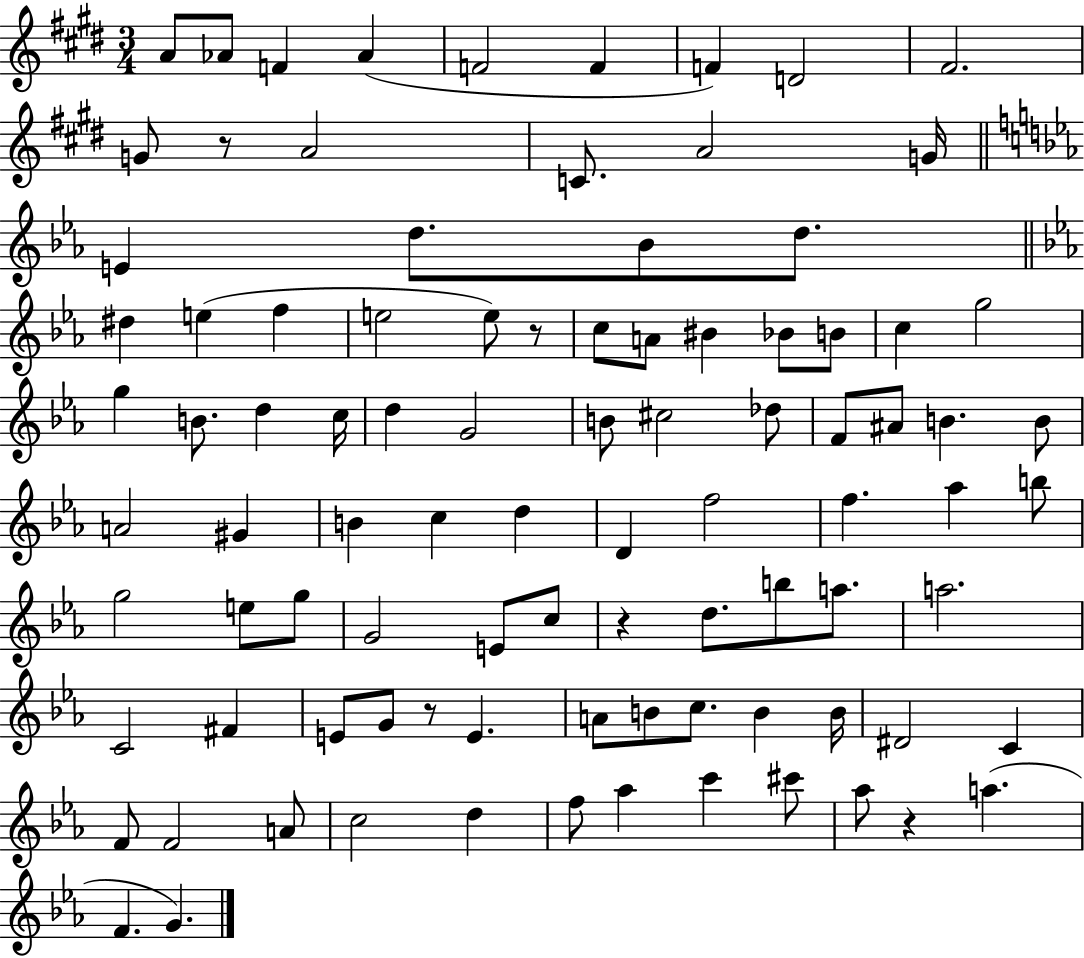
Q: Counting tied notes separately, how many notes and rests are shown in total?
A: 93